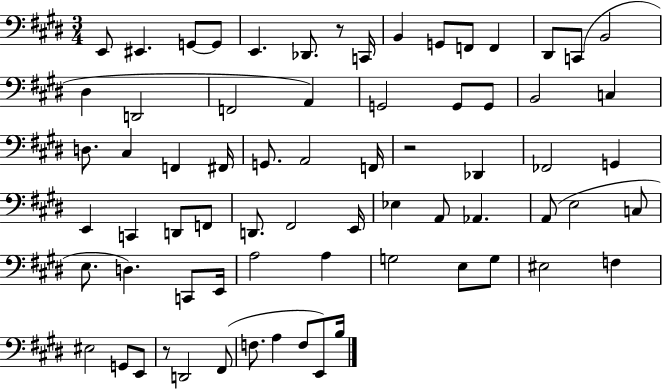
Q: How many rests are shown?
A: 3